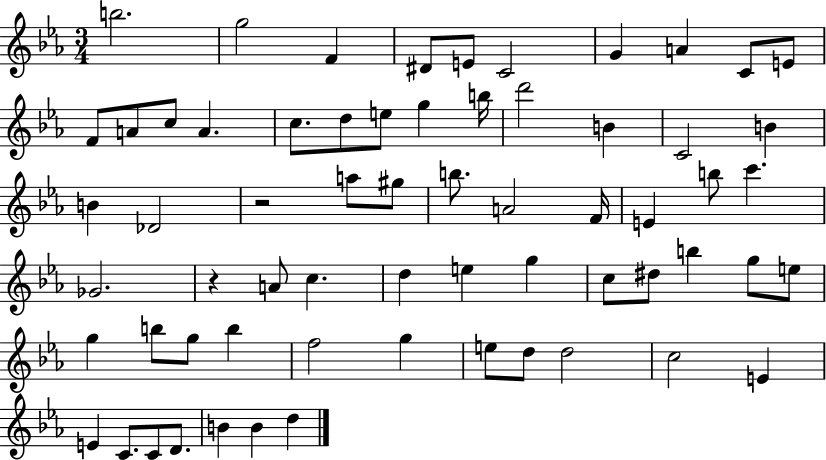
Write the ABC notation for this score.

X:1
T:
M:3/4
L:1/8
K:Eb
=b6 | g4 F2 | ^D =E C4 | G2 =A2 C =E |
F =A c =A3 | c3/2 d =e g2 =b/2 | d'4 =B2 | C4 =B2 |
=B2 _D4 | z4 =a ^g | =b3/2 =A4 F/2 | =E2 =b c'3 |
_G6 | z2 =A c3 | d2 =e2 g2 | c ^d =b2 g =e |
g2 =b g =b2 | f4 g2 | =e d d4 | c4 =E2 |
=E2 C3/2 C D3/2 | =B2 =B2 d2 |]